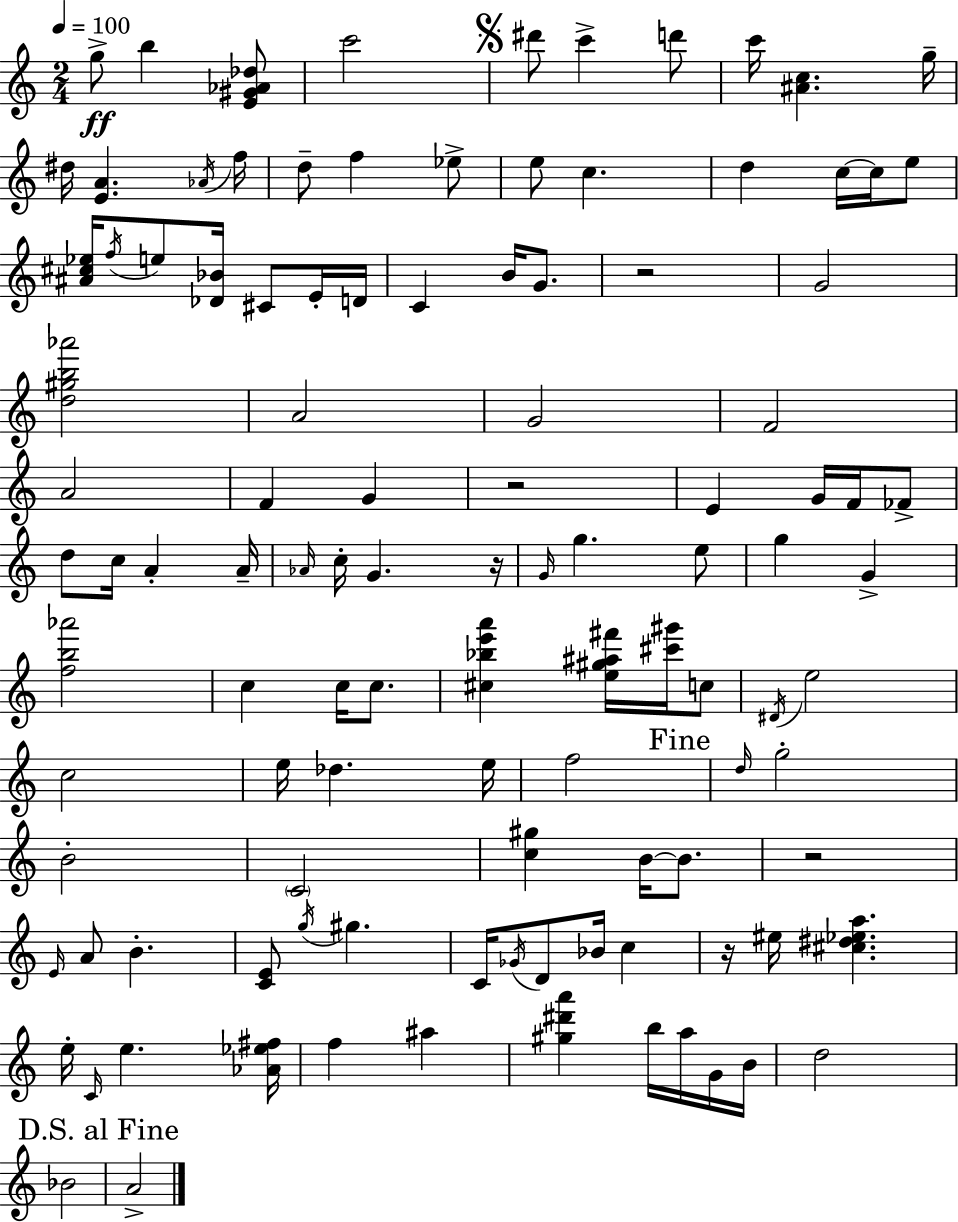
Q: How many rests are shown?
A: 5